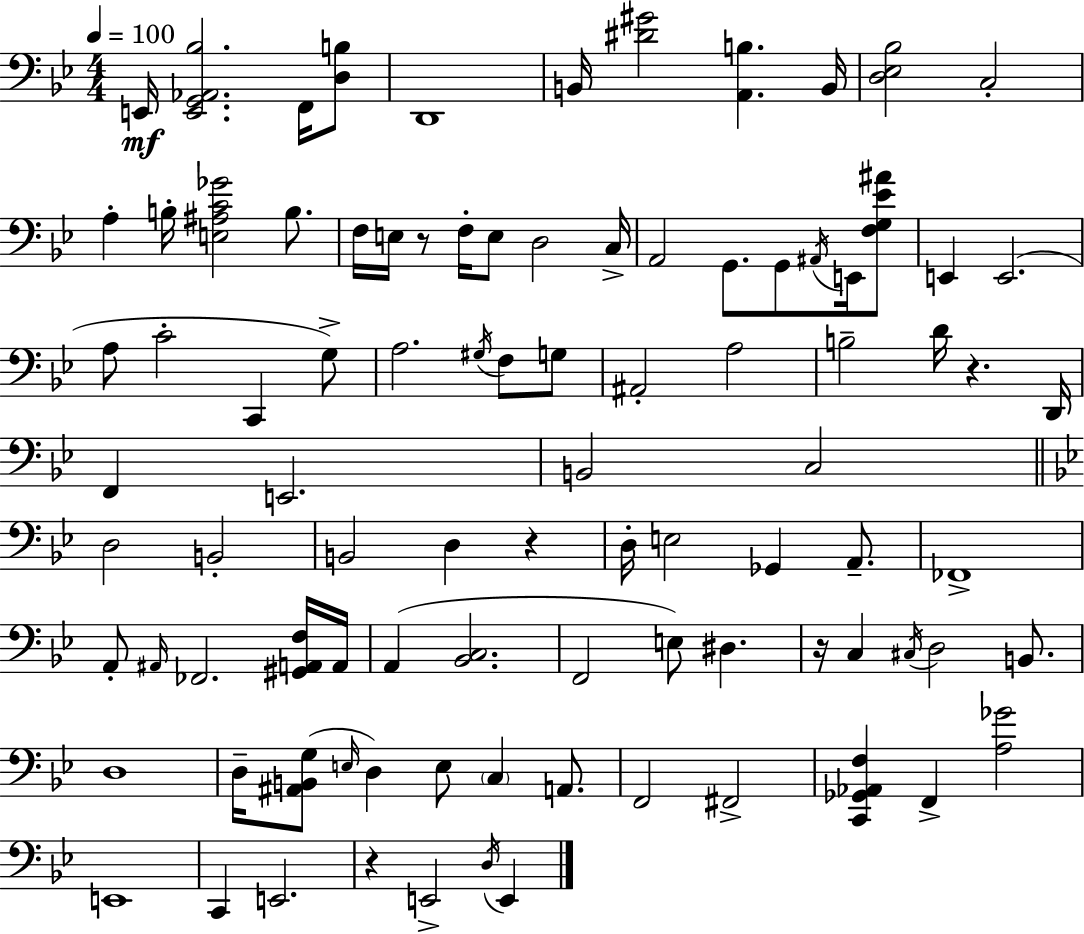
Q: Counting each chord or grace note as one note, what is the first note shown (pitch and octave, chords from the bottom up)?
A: E2